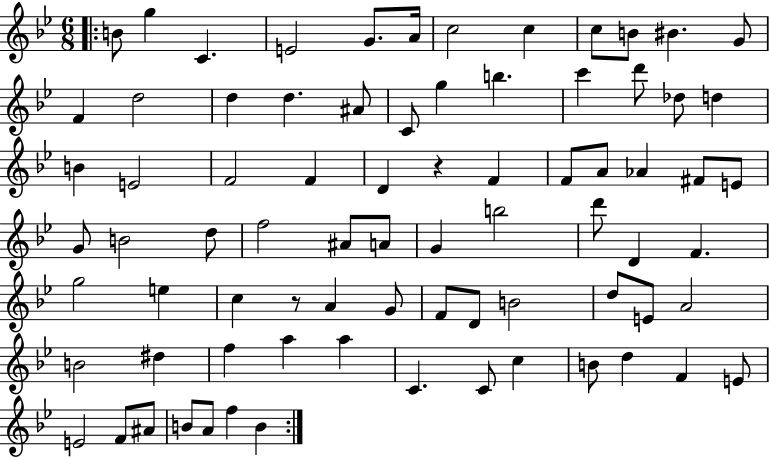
B4/e G5/q C4/q. E4/h G4/e. A4/s C5/h C5/q C5/e B4/e B#4/q. G4/e F4/q D5/h D5/q D5/q. A#4/e C4/e G5/q B5/q. C6/q D6/e Db5/e D5/q B4/q E4/h F4/h F4/q D4/q R/q F4/q F4/e A4/e Ab4/q F#4/e E4/e G4/e B4/h D5/e F5/h A#4/e A4/e G4/q B5/h D6/e D4/q F4/q. G5/h E5/q C5/q R/e A4/q G4/e F4/e D4/e B4/h D5/e E4/e A4/h B4/h D#5/q F5/q A5/q A5/q C4/q. C4/e C5/q B4/e D5/q F4/q E4/e E4/h F4/e A#4/e B4/e A4/e F5/q B4/q